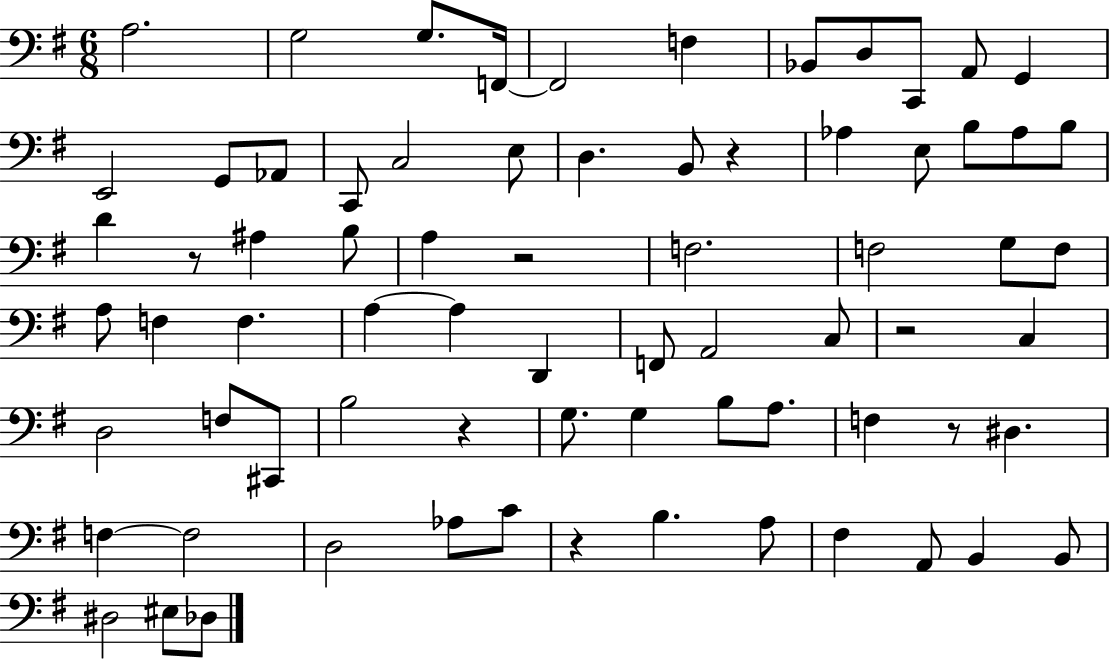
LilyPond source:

{
  \clef bass
  \numericTimeSignature
  \time 6/8
  \key g \major
  a2. | g2 g8. f,16~ | f,2 f4 | bes,8 d8 c,8 a,8 g,4 | \break e,2 g,8 aes,8 | c,8 c2 e8 | d4. b,8 r4 | aes4 e8 b8 aes8 b8 | \break d'4 r8 ais4 b8 | a4 r2 | f2. | f2 g8 f8 | \break a8 f4 f4. | a4~ a4 d,4 | f,8 a,2 c8 | r2 c4 | \break d2 f8 cis,8 | b2 r4 | g8. g4 b8 a8. | f4 r8 dis4. | \break f4~ f2 | d2 aes8 c'8 | r4 b4. a8 | fis4 a,8 b,4 b,8 | \break dis2 eis8 des8 | \bar "|."
}